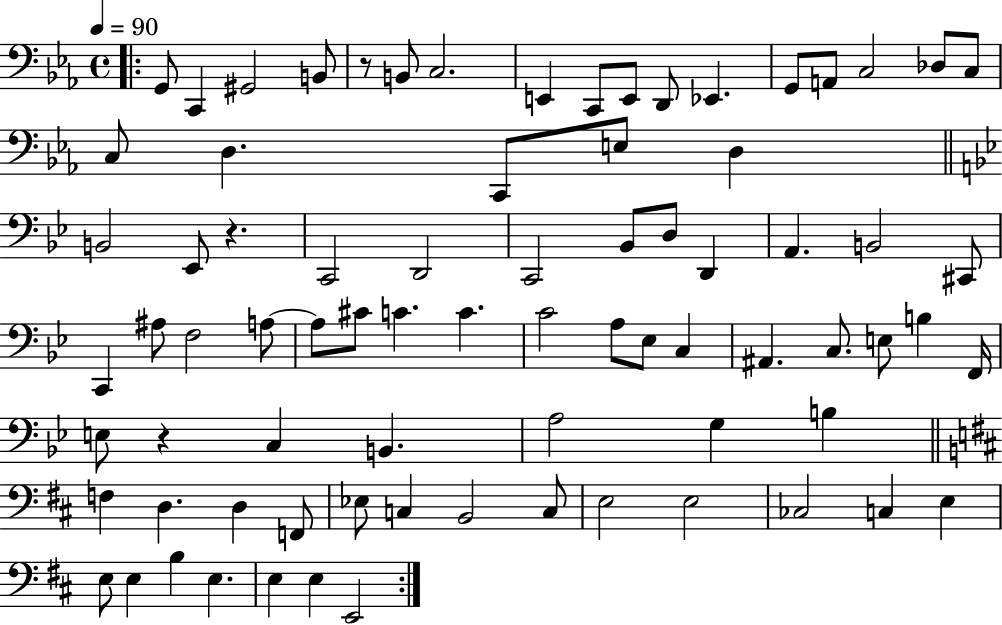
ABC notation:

X:1
T:
M:C
L:1/8
Q:1/4=90
K:Eb clef=bass
|: G,, C,,2 ^G,,4 =B,, | z =B,, C,6 | =E,,2 C,, =E,, D,, _E,,3 | G,, =A,, C,4 _D, C, |
C, D,3 C,, =E, D,2 ||
K:Gm clef=bass
=B,,4 E,, z3 | C,,4 D,,4 | C,,4 B,, D, D,,2 | A,,3 =B,,4 ^C,, |
C,,2 ^A, F,4 =A,- | A, ^C =C3 =C3 | C4 A, E, C,2 | ^A,,3 C,3/2 =E, =B,2 F,,/2 |
=E, z2 C,2 =B,,3 | A,4 G,2 =B,2 ||
K:Bm clef=bass
=F,2 D,3 D,2 =F,, | _E, =C,2 B,,4 =C, | E,4 E,4 | _C,4 =C,2 E,2 |
E, E,2 B,2 E,3 | E,2 E,2 E,,4 :|